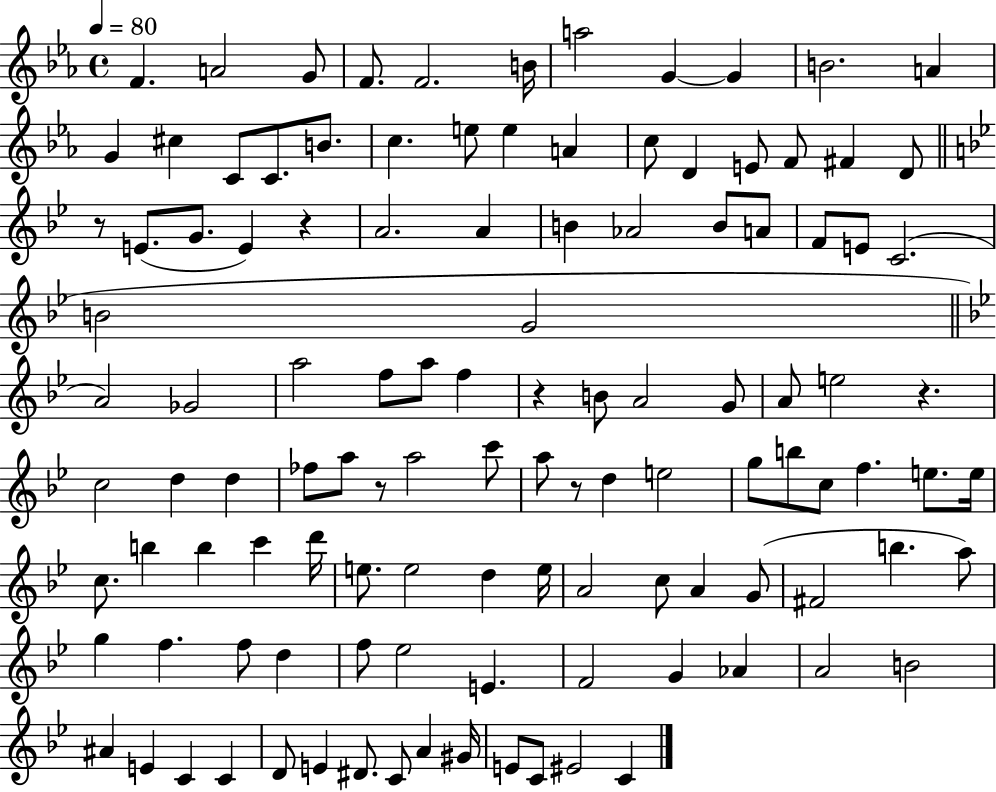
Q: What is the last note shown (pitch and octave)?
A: C4